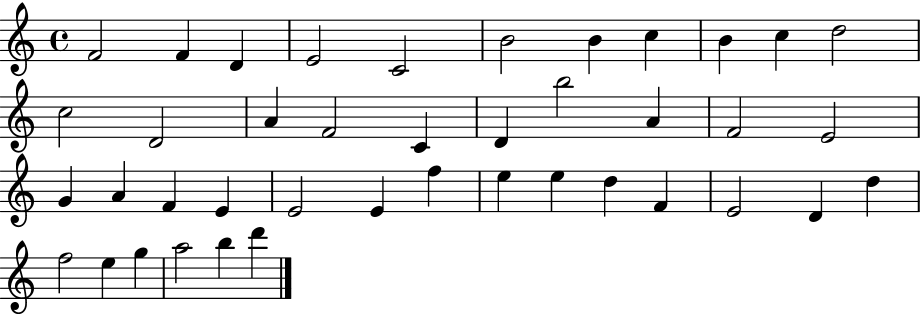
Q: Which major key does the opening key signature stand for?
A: C major